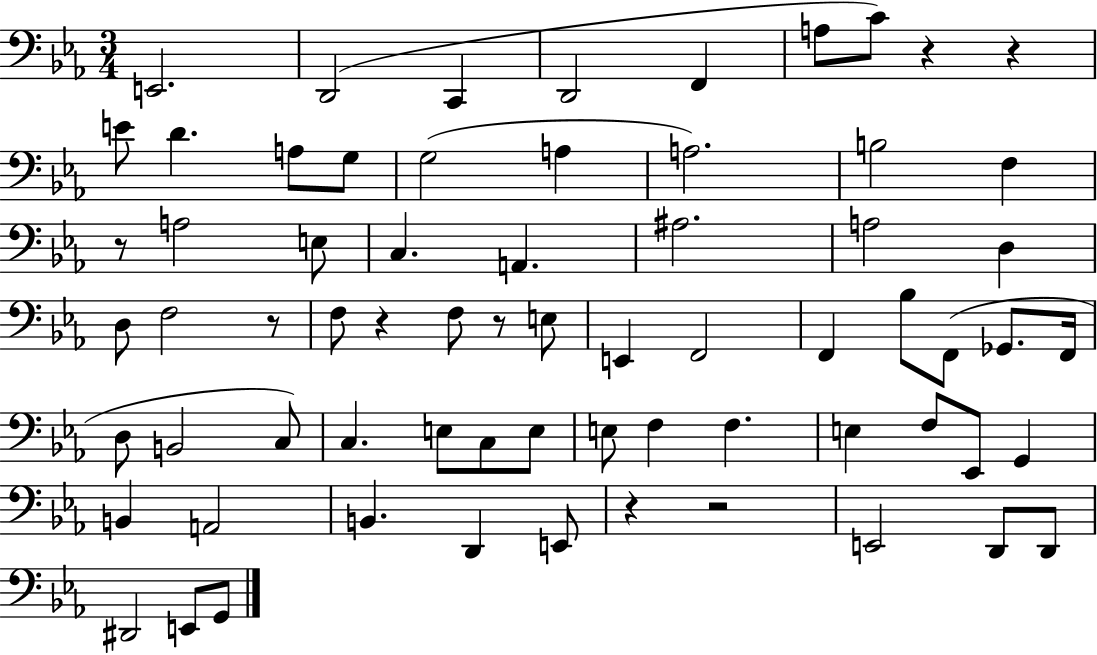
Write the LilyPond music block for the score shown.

{
  \clef bass
  \numericTimeSignature
  \time 3/4
  \key ees \major
  e,2. | d,2( c,4 | d,2 f,4 | a8 c'8) r4 r4 | \break e'8 d'4. a8 g8 | g2( a4 | a2.) | b2 f4 | \break r8 a2 e8 | c4. a,4. | ais2. | a2 d4 | \break d8 f2 r8 | f8 r4 f8 r8 e8 | e,4 f,2 | f,4 bes8 f,8( ges,8. f,16 | \break d8 b,2 c8) | c4. e8 c8 e8 | e8 f4 f4. | e4 f8 ees,8 g,4 | \break b,4 a,2 | b,4. d,4 e,8 | r4 r2 | e,2 d,8 d,8 | \break dis,2 e,8 g,8 | \bar "|."
}